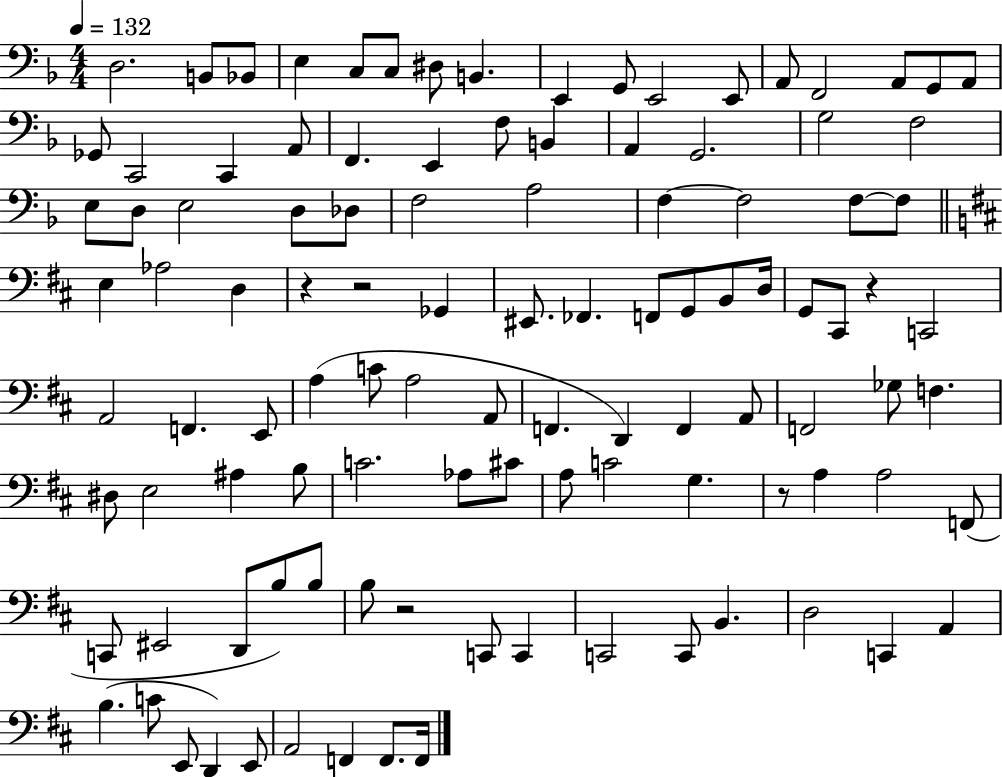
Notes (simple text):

D3/h. B2/e Bb2/e E3/q C3/e C3/e D#3/e B2/q. E2/q G2/e E2/h E2/e A2/e F2/h A2/e G2/e A2/e Gb2/e C2/h C2/q A2/e F2/q. E2/q F3/e B2/q A2/q G2/h. G3/h F3/h E3/e D3/e E3/h D3/e Db3/e F3/h A3/h F3/q F3/h F3/e F3/e E3/q Ab3/h D3/q R/q R/h Gb2/q E#2/e. Fb2/q. F2/e G2/e B2/e D3/s G2/e C#2/e R/q C2/h A2/h F2/q. E2/e A3/q C4/e A3/h A2/e F2/q. D2/q F2/q A2/e F2/h Gb3/e F3/q. D#3/e E3/h A#3/q B3/e C4/h. Ab3/e C#4/e A3/e C4/h G3/q. R/e A3/q A3/h F2/e C2/e E#2/h D2/e B3/e B3/e B3/e R/h C2/e C2/q C2/h C2/e B2/q. D3/h C2/q A2/q B3/q. C4/e E2/e D2/q E2/e A2/h F2/q F2/e. F2/s